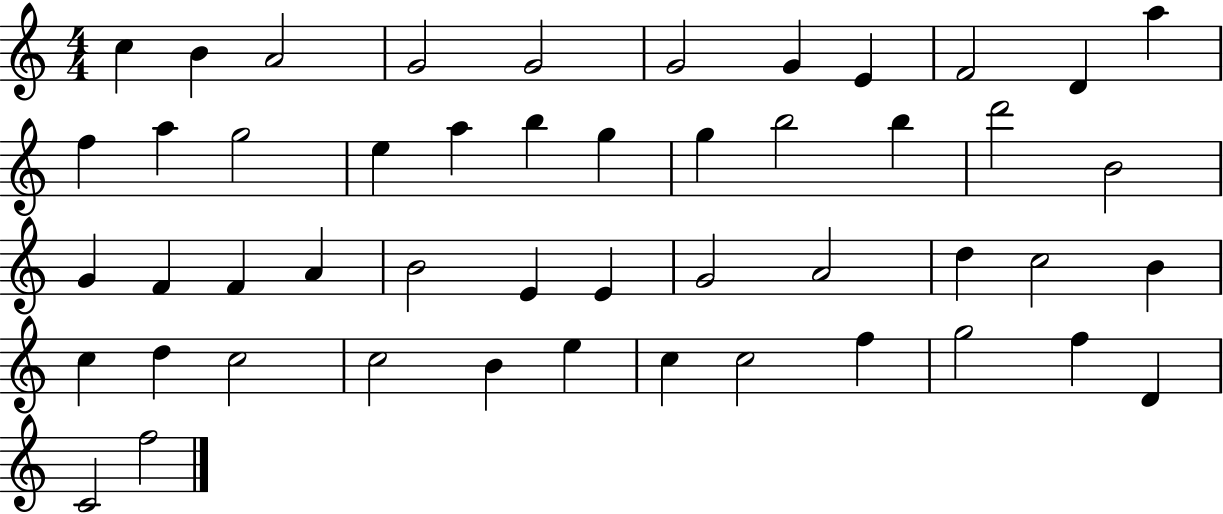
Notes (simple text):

C5/q B4/q A4/h G4/h G4/h G4/h G4/q E4/q F4/h D4/q A5/q F5/q A5/q G5/h E5/q A5/q B5/q G5/q G5/q B5/h B5/q D6/h B4/h G4/q F4/q F4/q A4/q B4/h E4/q E4/q G4/h A4/h D5/q C5/h B4/q C5/q D5/q C5/h C5/h B4/q E5/q C5/q C5/h F5/q G5/h F5/q D4/q C4/h F5/h